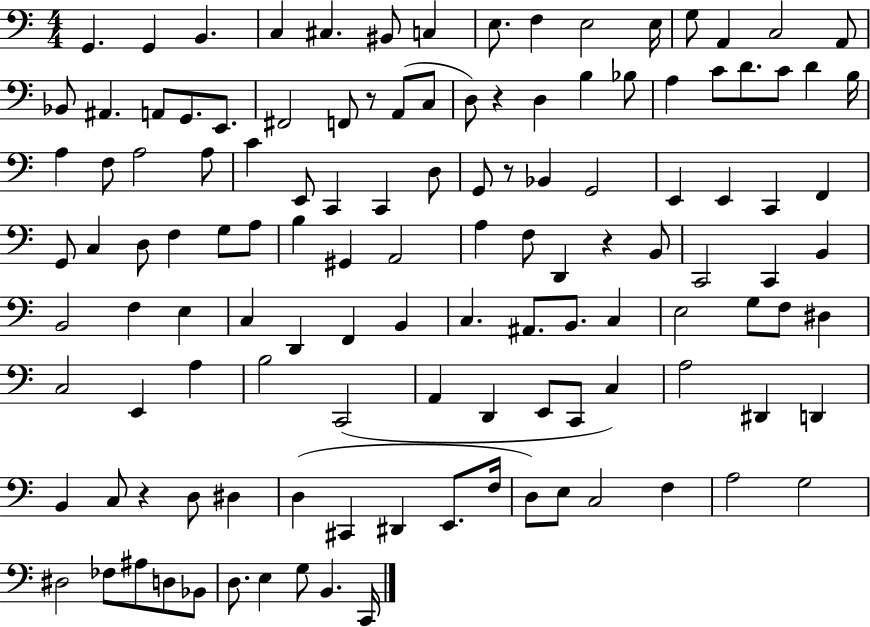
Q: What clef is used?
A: bass